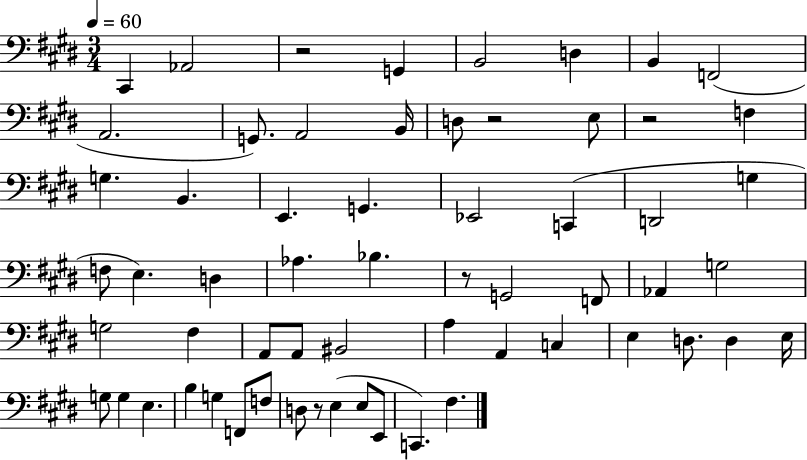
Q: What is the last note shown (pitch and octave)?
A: F#3